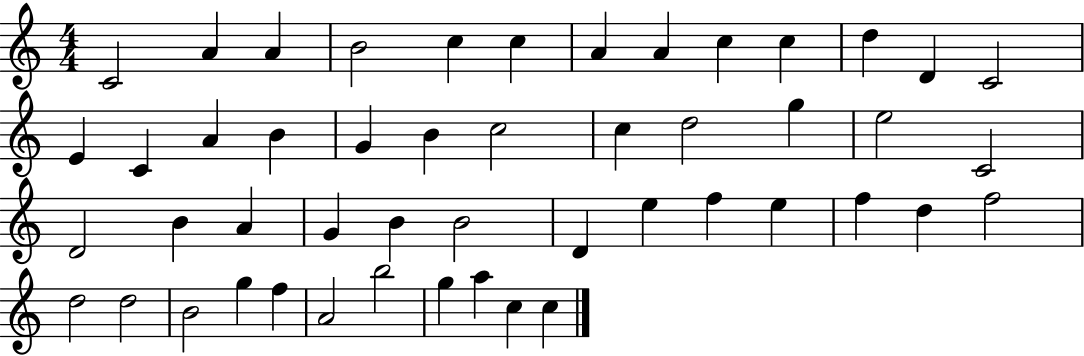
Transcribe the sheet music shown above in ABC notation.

X:1
T:
M:4/4
L:1/8
K:C
C4 A2 A2 | B4 c2 c2 | A2 A2 c2 c2 | d2 D2 C4 |
E2 C2 A2 B2 | G2 B2 c4 | c2 d4 g2 | e4 C4 |
D4 B2 A2 | G2 B2 B4 | D2 e2 f2 e2 | f2 d2 f4 |
d4 d4 | B4 g2 f2 | A4 b4 | g2 a2 c2 c2 |]